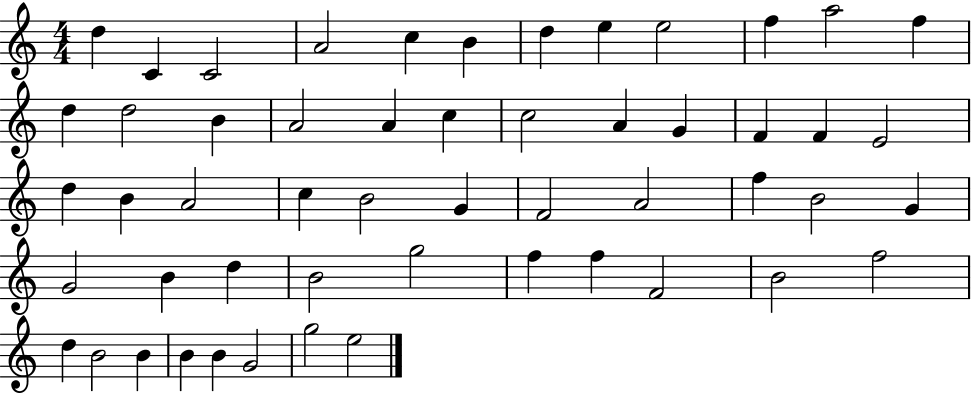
{
  \clef treble
  \numericTimeSignature
  \time 4/4
  \key c \major
  d''4 c'4 c'2 | a'2 c''4 b'4 | d''4 e''4 e''2 | f''4 a''2 f''4 | \break d''4 d''2 b'4 | a'2 a'4 c''4 | c''2 a'4 g'4 | f'4 f'4 e'2 | \break d''4 b'4 a'2 | c''4 b'2 g'4 | f'2 a'2 | f''4 b'2 g'4 | \break g'2 b'4 d''4 | b'2 g''2 | f''4 f''4 f'2 | b'2 f''2 | \break d''4 b'2 b'4 | b'4 b'4 g'2 | g''2 e''2 | \bar "|."
}